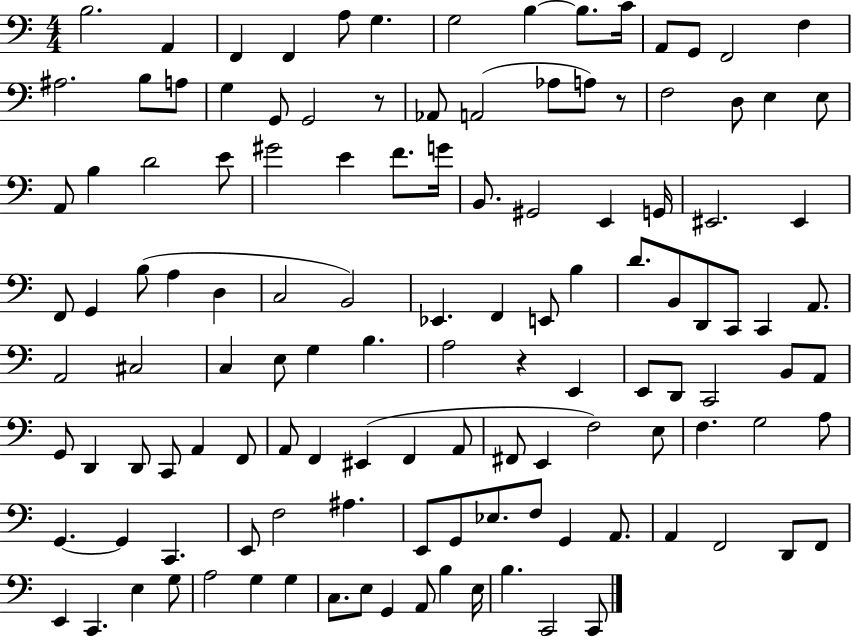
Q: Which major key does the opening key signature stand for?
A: C major